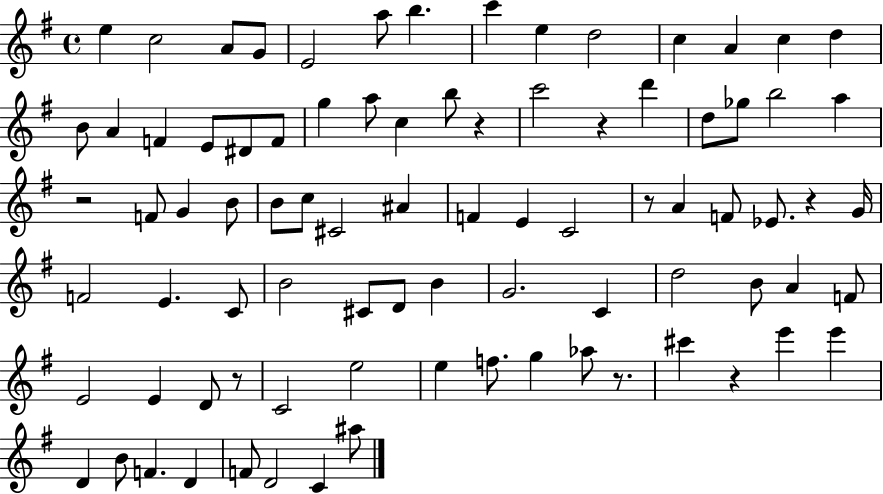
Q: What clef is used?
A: treble